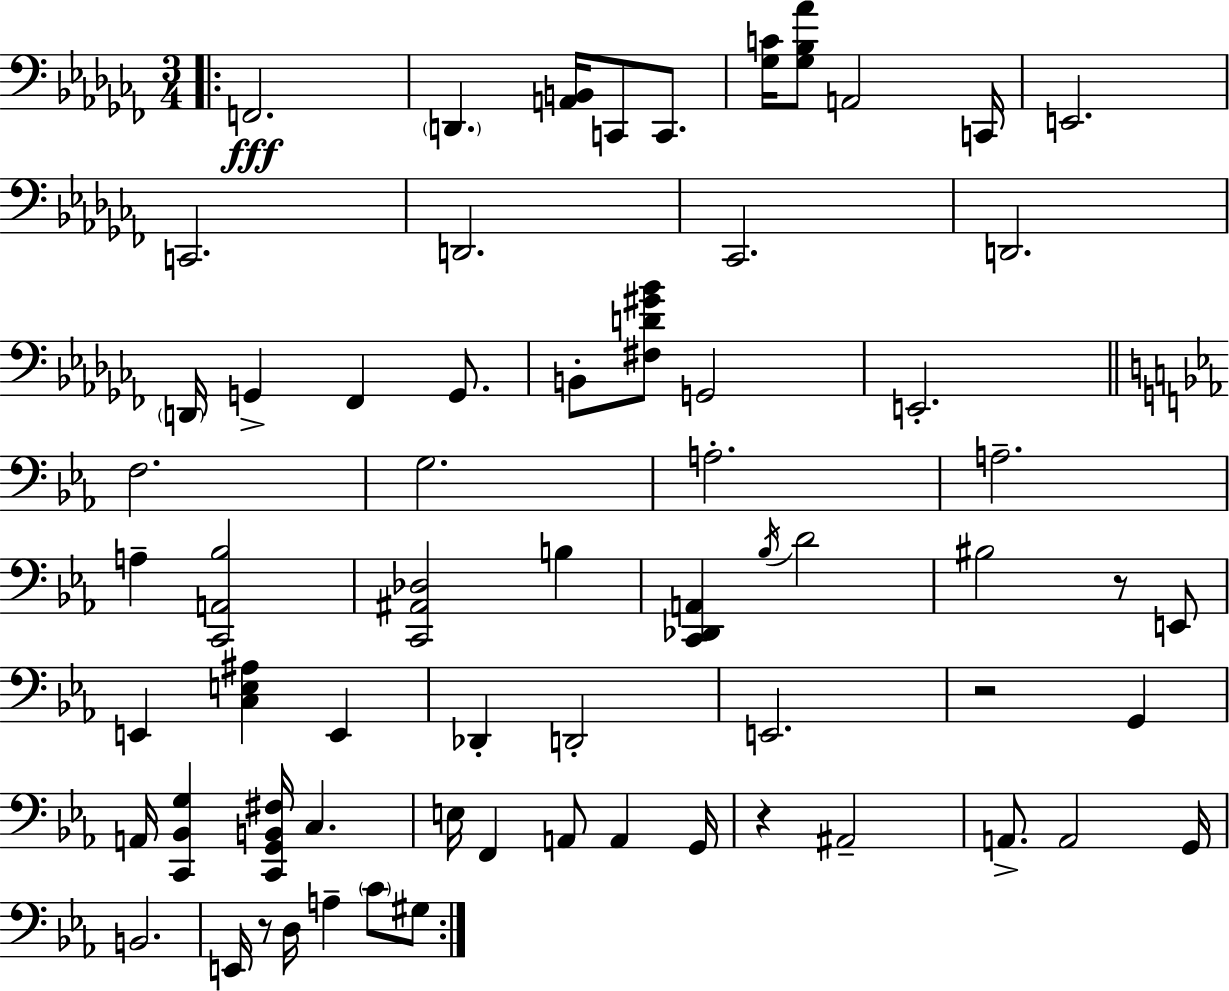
F2/h. D2/q. [A2,B2]/s C2/e C2/e. [Gb3,C4]/s [Gb3,Bb3,Ab4]/e A2/h C2/s E2/h. C2/h. D2/h. Cb2/h. D2/h. D2/s G2/q Fb2/q G2/e. B2/e [F#3,D4,G#4,Bb4]/e G2/h E2/h. F3/h. G3/h. A3/h. A3/h. A3/q [C2,A2,Bb3]/h [C2,A#2,Db3]/h B3/q [C2,Db2,A2]/q {Bb3/s} D4/h B#3/h R/e E2/e E2/q [C3,E3,A#3]/q E2/q Db2/q D2/h E2/h. R/h G2/q A2/s [C2,Bb2,G3]/q [C2,G2,B2,F#3]/s C3/q. E3/s F2/q A2/e A2/q G2/s R/q A#2/h A2/e. A2/h G2/s B2/h. E2/s R/e D3/s A3/q C4/e G#3/e